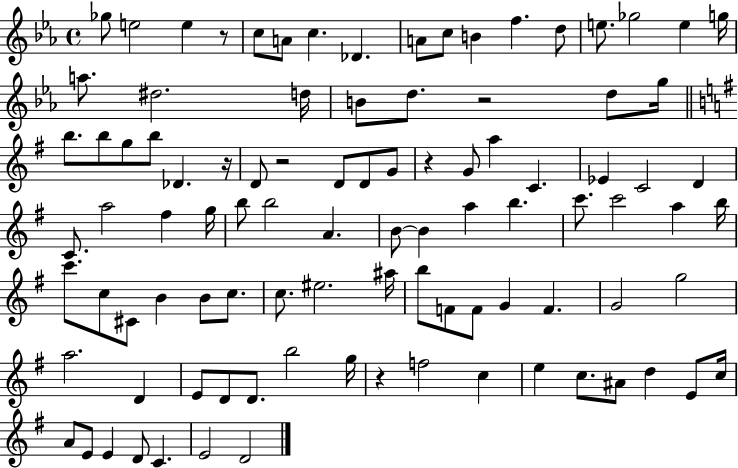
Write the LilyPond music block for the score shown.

{
  \clef treble
  \time 4/4
  \defaultTimeSignature
  \key ees \major
  ges''8 e''2 e''4 r8 | c''8 a'8 c''4. des'4. | a'8 c''8 b'4 f''4. d''8 | e''8. ges''2 e''4 g''16 | \break a''8. dis''2. d''16 | b'8 d''8. r2 d''8 g''16 | \bar "||" \break \key e \minor b''8. b''8 g''8 b''8 des'4. r16 | d'8 r2 d'8 d'8 g'8 | r4 g'8 a''4 c'4. | ees'4 c'2 d'4 | \break c'8. a''2 fis''4 g''16 | b''8 b''2 a'4. | b'8~ b'4 a''4 b''4. | c'''8. c'''2 a''4 b''16 | \break c'''8. c''8 cis'8 b'4 b'8 c''8. | c''8. eis''2. ais''16 | b''8 f'8 f'8 g'4 f'4. | g'2 g''2 | \break a''2. d'4 | e'8 d'8 d'8. b''2 g''16 | r4 f''2 c''4 | e''4 c''8. ais'8 d''4 e'8 c''16 | \break a'8 e'8 e'4 d'8 c'4. | e'2 d'2 | \bar "|."
}